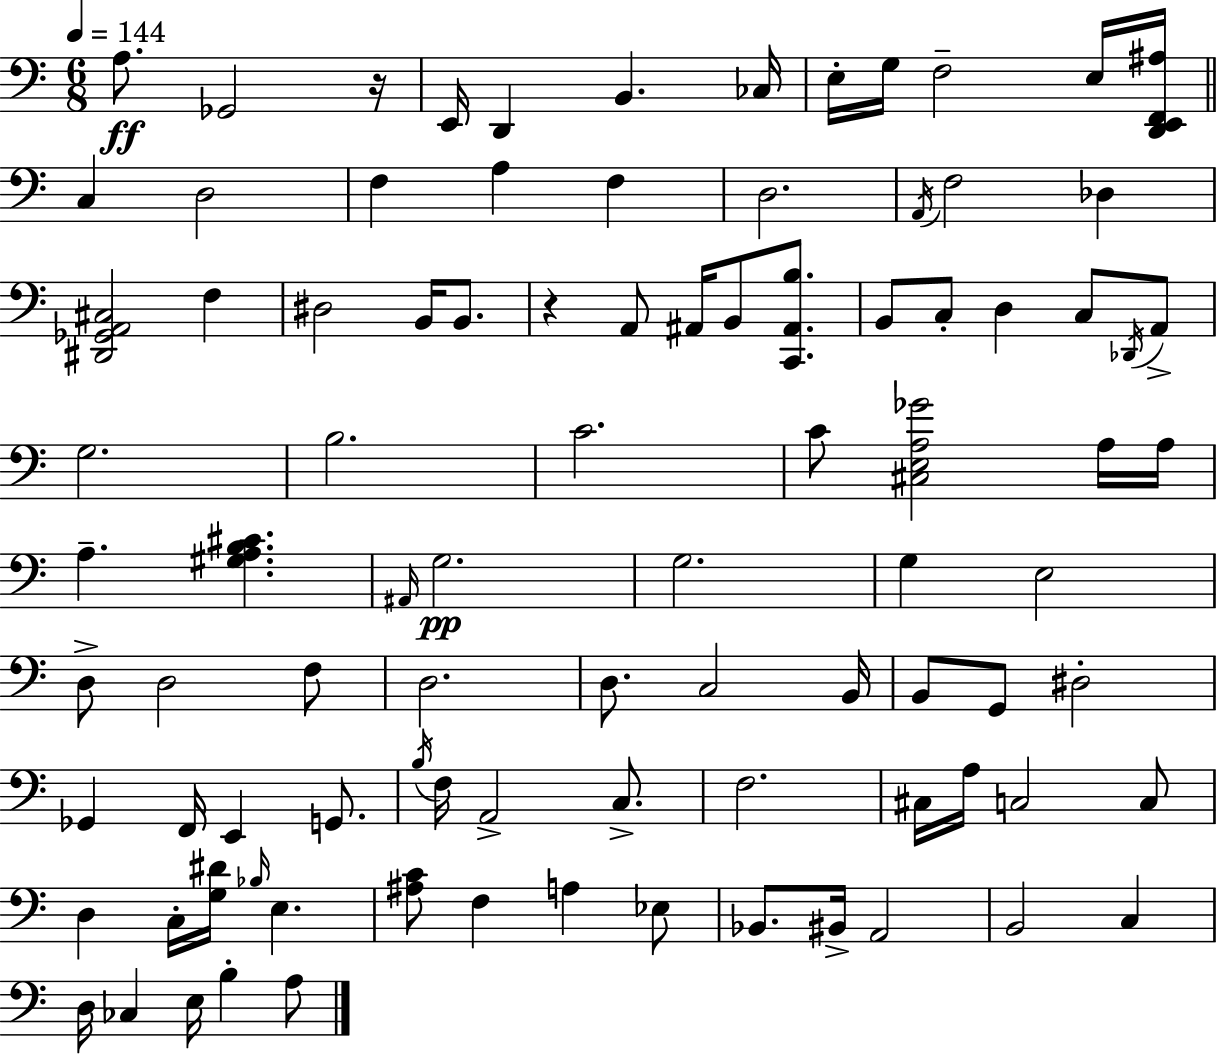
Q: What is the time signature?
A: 6/8